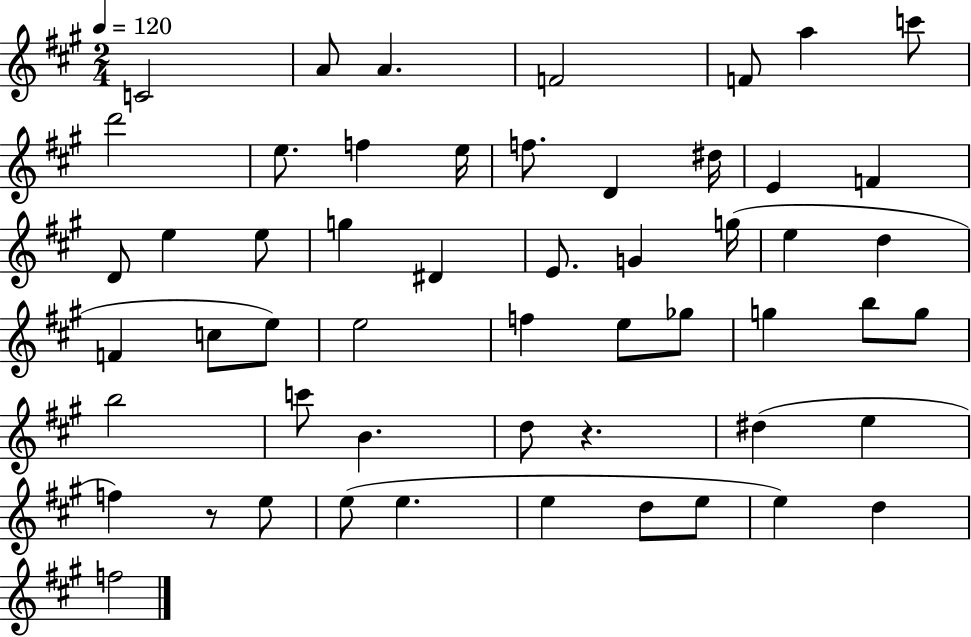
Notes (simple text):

C4/h A4/e A4/q. F4/h F4/e A5/q C6/e D6/h E5/e. F5/q E5/s F5/e. D4/q D#5/s E4/q F4/q D4/e E5/q E5/e G5/q D#4/q E4/e. G4/q G5/s E5/q D5/q F4/q C5/e E5/e E5/h F5/q E5/e Gb5/e G5/q B5/e G5/e B5/h C6/e B4/q. D5/e R/q. D#5/q E5/q F5/q R/e E5/e E5/e E5/q. E5/q D5/e E5/e E5/q D5/q F5/h